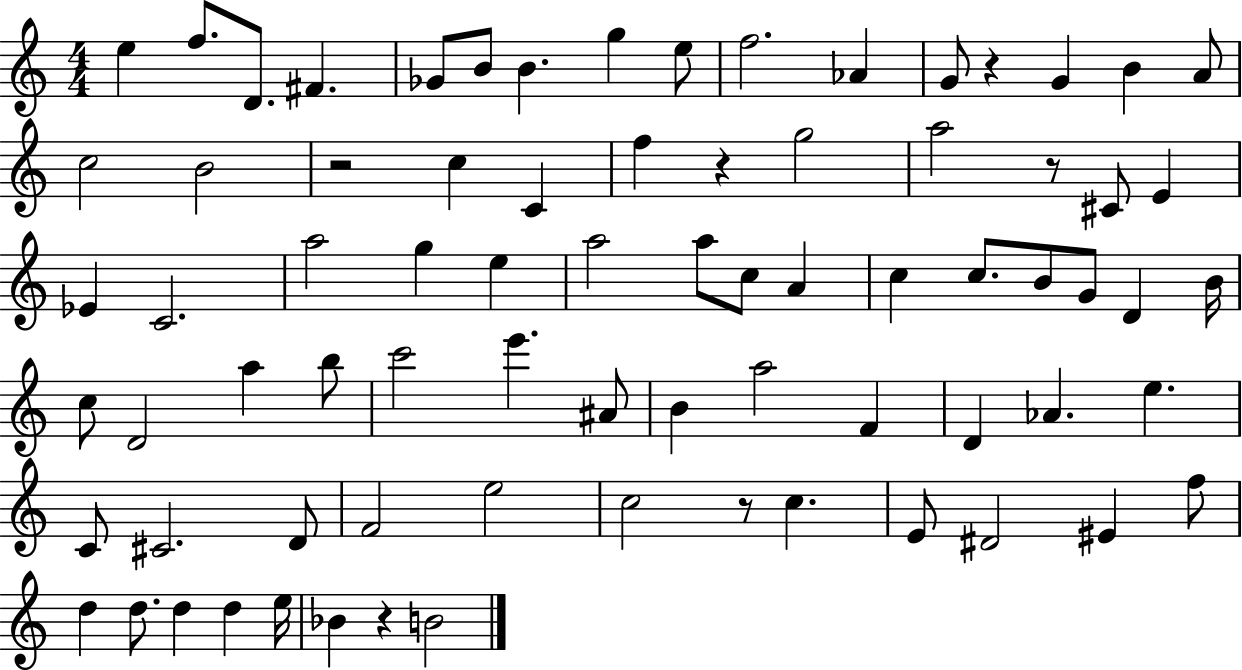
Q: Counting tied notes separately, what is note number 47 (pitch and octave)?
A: B4